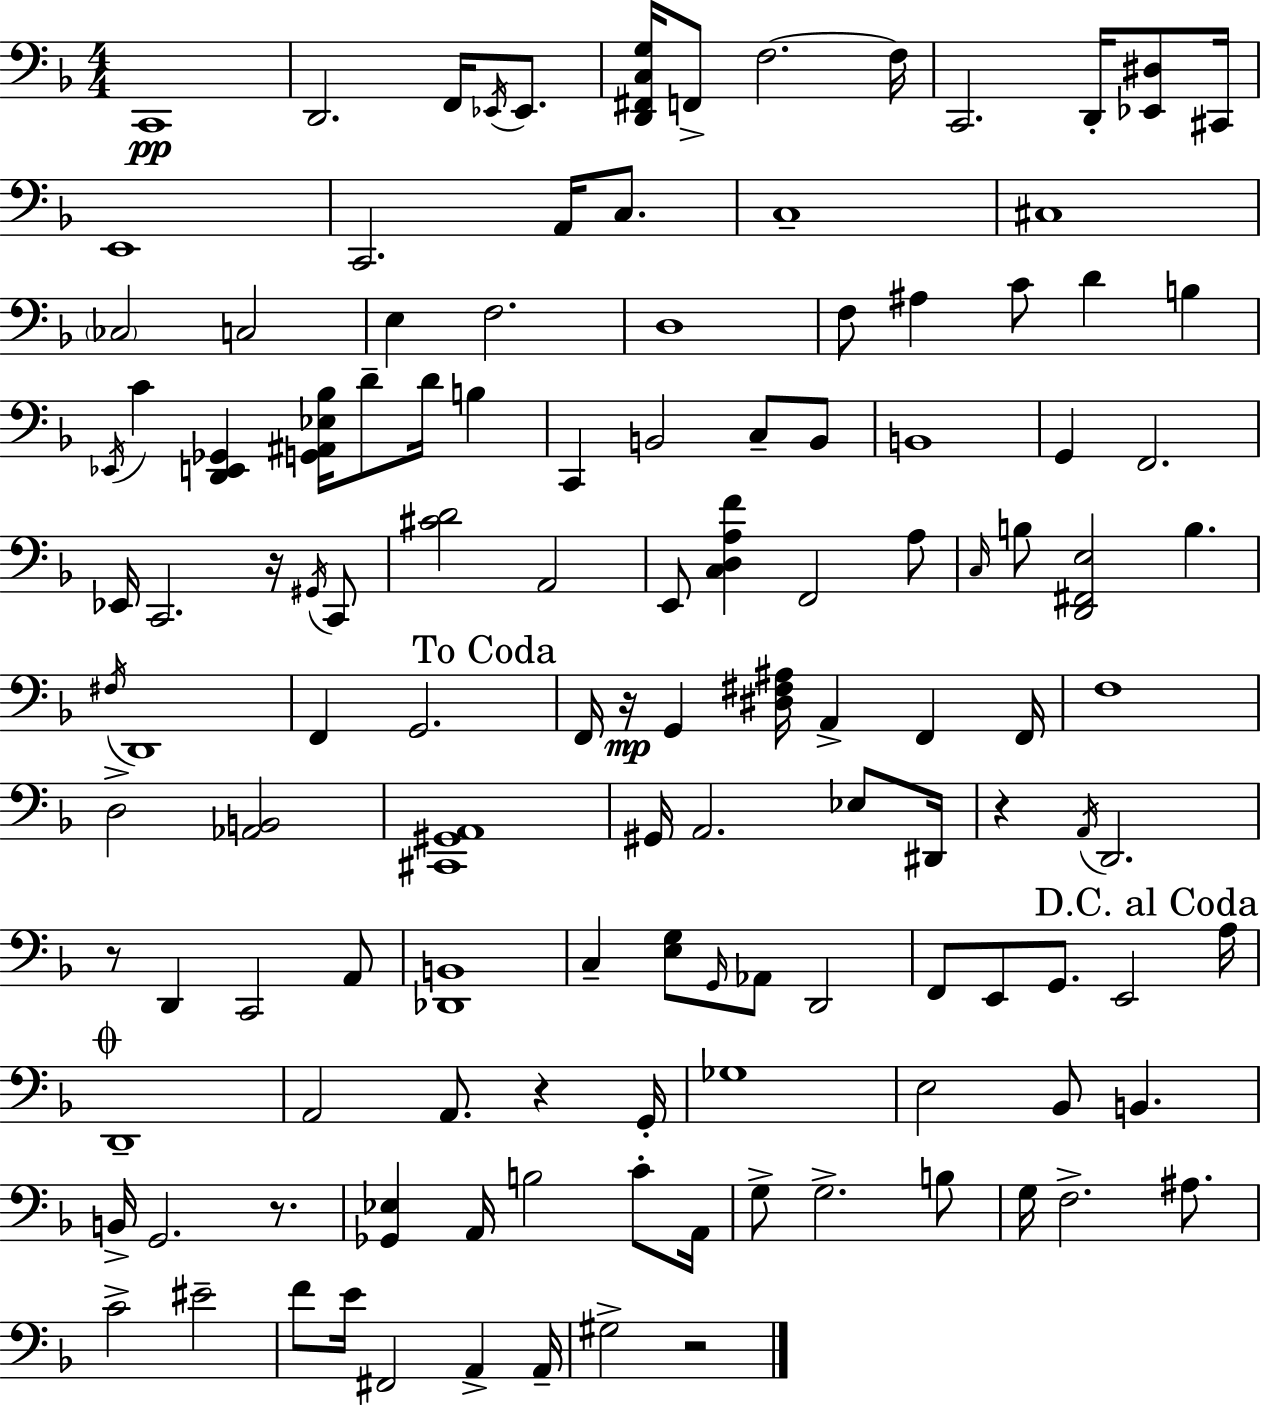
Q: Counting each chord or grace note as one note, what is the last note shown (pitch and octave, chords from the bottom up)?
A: G#3